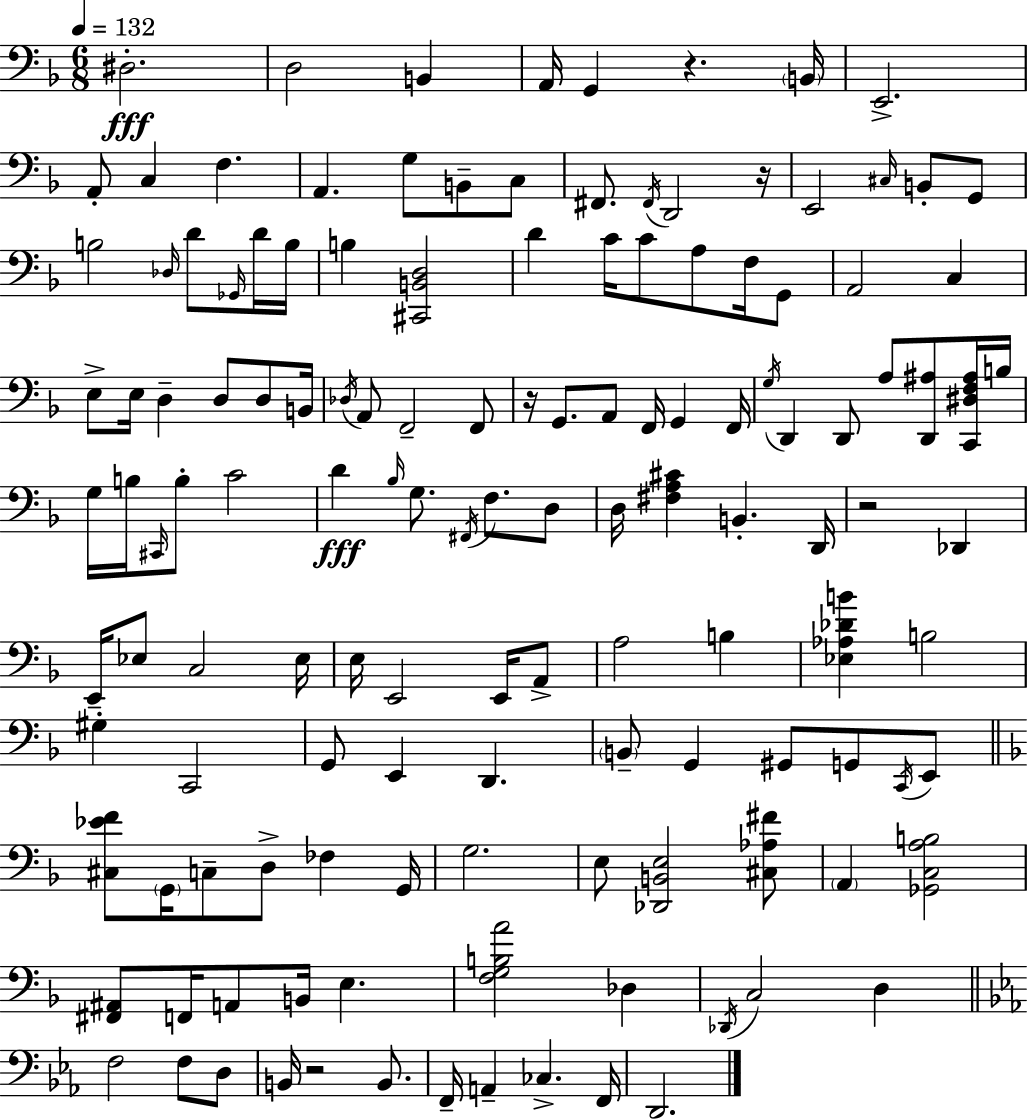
D#3/h. D3/h B2/q A2/s G2/q R/q. B2/s E2/h. A2/e C3/q F3/q. A2/q. G3/e B2/e C3/e F#2/e. {F#2/s} D2/h R/s E2/h {C#3/s} B2/e G2/e B3/h {Db3/s} D4/e {Gb2/s} D4/s B3/s B3/q [C#2,B2,D3]/h D4/q C4/s C4/e A3/e F3/s G2/e A2/h C3/q E3/e E3/s D3/q D3/e D3/e B2/s {Db3/s} A2/e F2/h F2/e R/s G2/e. A2/e F2/s G2/q F2/s {G3/s} D2/q D2/e A3/e [D2,A#3]/e [C2,D#3,F3,A#3]/s B3/s G3/s B3/s {C#2/s} B3/e C4/h D4/q {Bb3/s} G3/e. {F#2/s} F3/e. D3/e D3/s [F#3,A3,C#4]/q B2/q. D2/s R/h Db2/q E2/s Eb3/e C3/h Eb3/s E3/s E2/h E2/s A2/e A3/h B3/q [Eb3,Ab3,Db4,B4]/q B3/h G#3/q C2/h G2/e E2/q D2/q. B2/e G2/q G#2/e G2/e {C2/s} E2/e [C#3,Eb4,F4]/e G2/s C3/e D3/e Fb3/q G2/s G3/h. E3/e [Db2,B2,E3]/h [C#3,Ab3,F#4]/e A2/q [Gb2,C3,A3,B3]/h [F#2,A#2]/e F2/s A2/e B2/s E3/q. [F3,G3,B3,A4]/h Db3/q {Db2/s} C3/h D3/q F3/h F3/e D3/e B2/s R/h B2/e. F2/s A2/q Cb3/q. F2/s D2/h.